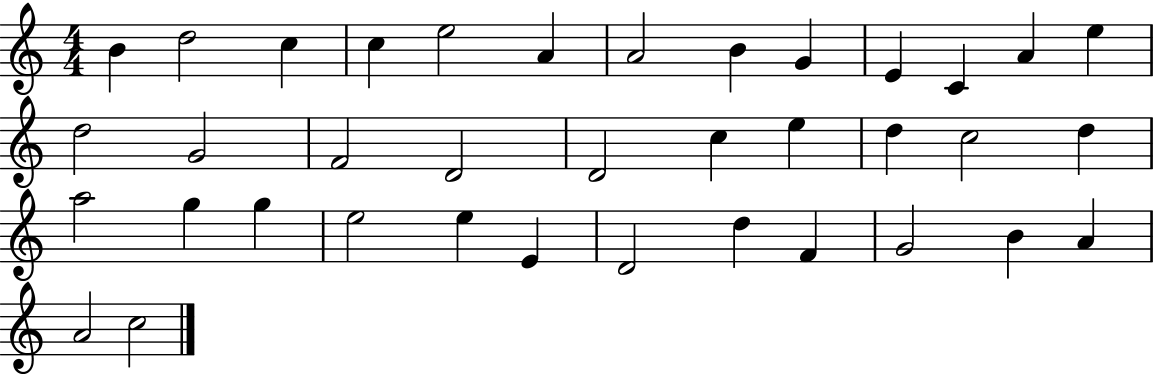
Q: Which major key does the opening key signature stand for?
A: C major